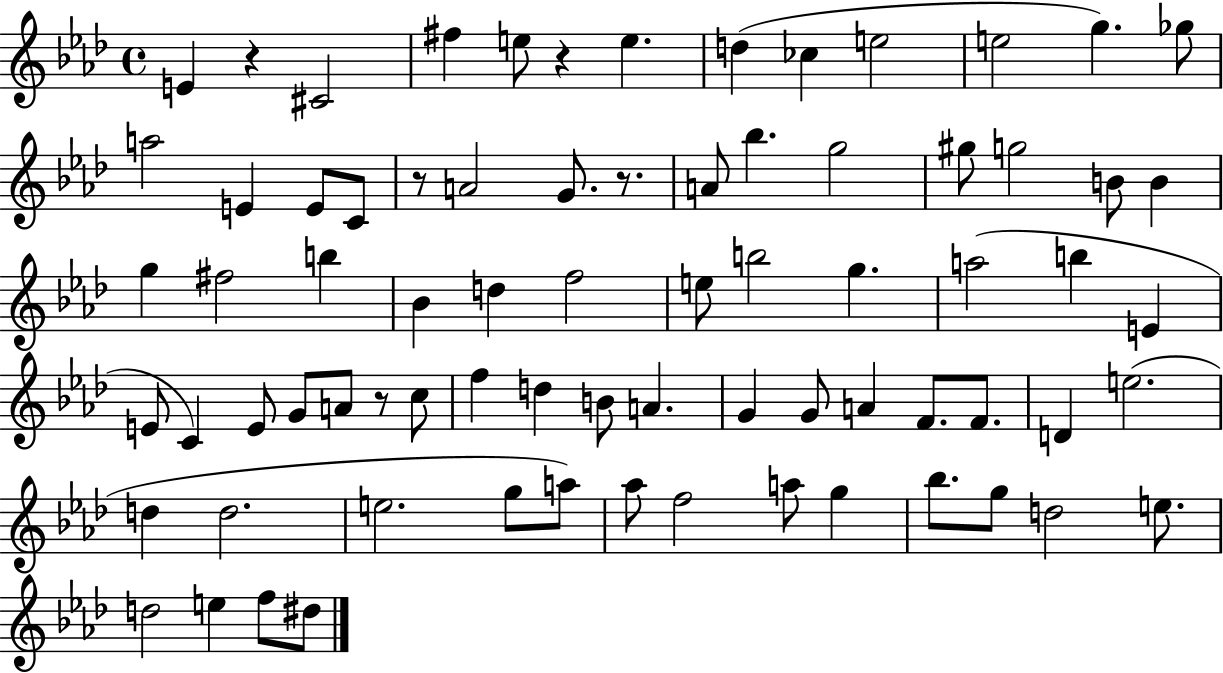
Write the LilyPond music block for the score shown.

{
  \clef treble
  \time 4/4
  \defaultTimeSignature
  \key aes \major
  e'4 r4 cis'2 | fis''4 e''8 r4 e''4. | d''4( ces''4 e''2 | e''2 g''4.) ges''8 | \break a''2 e'4 e'8 c'8 | r8 a'2 g'8. r8. | a'8 bes''4. g''2 | gis''8 g''2 b'8 b'4 | \break g''4 fis''2 b''4 | bes'4 d''4 f''2 | e''8 b''2 g''4. | a''2( b''4 e'4 | \break e'8 c'4) e'8 g'8 a'8 r8 c''8 | f''4 d''4 b'8 a'4. | g'4 g'8 a'4 f'8. f'8. | d'4 e''2.( | \break d''4 d''2. | e''2. g''8 a''8) | aes''8 f''2 a''8 g''4 | bes''8. g''8 d''2 e''8. | \break d''2 e''4 f''8 dis''8 | \bar "|."
}